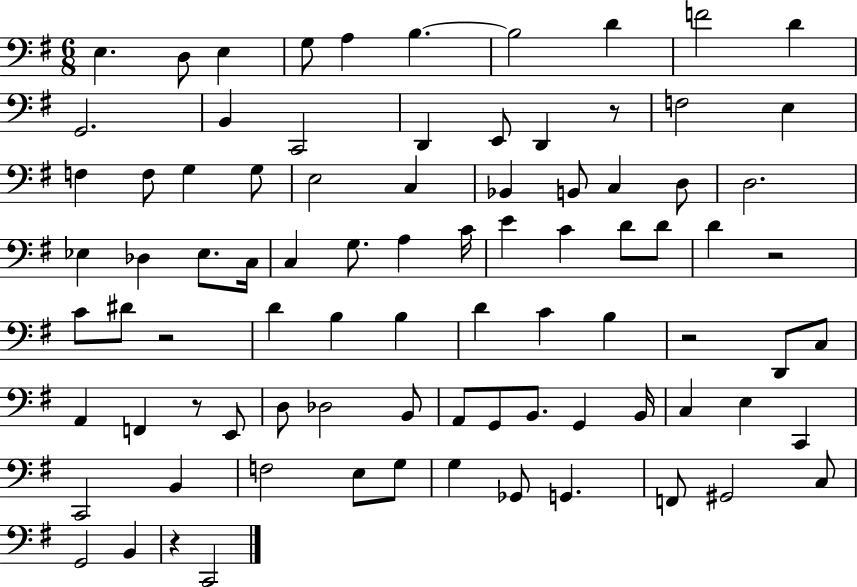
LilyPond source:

{
  \clef bass
  \numericTimeSignature
  \time 6/8
  \key g \major
  e4. d8 e4 | g8 a4 b4.~ | b2 d'4 | f'2 d'4 | \break g,2. | b,4 c,2 | d,4 e,8 d,4 r8 | f2 e4 | \break f4 f8 g4 g8 | e2 c4 | bes,4 b,8 c4 d8 | d2. | \break ees4 des4 ees8. c16 | c4 g8. a4 c'16 | e'4 c'4 d'8 d'8 | d'4 r2 | \break c'8 dis'8 r2 | d'4 b4 b4 | d'4 c'4 b4 | r2 d,8 c8 | \break a,4 f,4 r8 e,8 | d8 des2 b,8 | a,8 g,8 b,8. g,4 b,16 | c4 e4 c,4 | \break c,2 b,4 | f2 e8 g8 | g4 ges,8 g,4. | f,8 gis,2 c8 | \break g,2 b,4 | r4 c,2 | \bar "|."
}